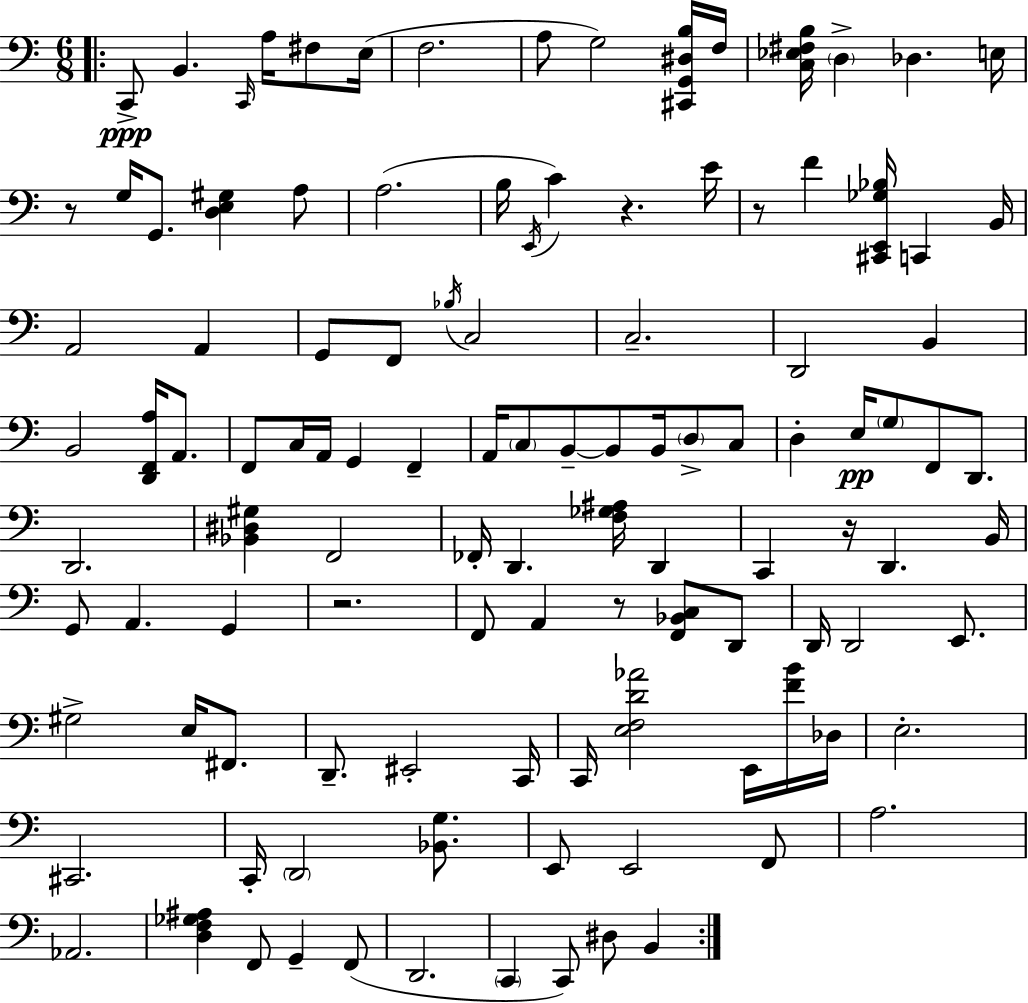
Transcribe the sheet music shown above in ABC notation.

X:1
T:
M:6/8
L:1/8
K:Am clef=bass
|: !ppp!!accent!C,, B,,3 {C,,/2} A,/2 ^F, (E,/2 | F,6 | A, G,4) [^C,,G,,^D,B,]/2 F,/2 | [C,_E,^F,B,]/2 !accent!D,2 _D,3 =E,/2 |
z G,/2 G,,3/2 [D,E,^G,]2 A, | (A,6 | B,/2 {/E,,/2} C2) z3 E/2 | z F2 [^C,,E,,_G,_B,]/2 =C,,2 =B,,/2 |
A,,4 A,,2 | G,, F,, {/_B,/2} C,4 | !tenuto!C,6 | D,,4 B,,2 |
B,,4 [D,,F,,A,]/2 A,,3/2 | F,, C,/2 A,,/2 G,,2 !tenuto!F,,2 | A,,/2 C, !tenuto!B,,- B,, B,,/2 !accent!D, C, | .D,2 !pp!E,/2 G, F,, D,,3/2 |
D,,6 | [_B,,^D,^G,]2 F,,4 | ._F,,/2 D,,3 [=F,_G,^A,]/2 D,,2 | C,,2 z/2 D,,3 B,,/2 |
G,, A,,3 G,,2 | z6 | F,, A,,2 z [F,,_B,,C,] D,, | D,,/2 D,,4 E,,3/2 |
!accent!^G,4 E,/2 ^F,,3/2 | !tenuto!D,,3/2 .^E,,4 C,,/2 | C,,/2 [E,F,D_A]4 E,,/2 [FB]/2 _D,/2 | .E,6 |
^C,,6 | .C,,/2 D,,4 [_B,,G,]3/2 | E,, E,,4 F,, | A,6 |
_A,,6 | [D,F,_G,^A,]2 F,, !tenuto!=G,,2 (F,, | D,,6 | C,,2 C,,) ^D, B,,2 :|